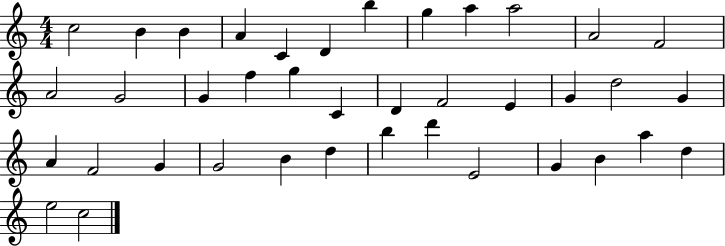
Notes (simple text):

C5/h B4/q B4/q A4/q C4/q D4/q B5/q G5/q A5/q A5/h A4/h F4/h A4/h G4/h G4/q F5/q G5/q C4/q D4/q F4/h E4/q G4/q D5/h G4/q A4/q F4/h G4/q G4/h B4/q D5/q B5/q D6/q E4/h G4/q B4/q A5/q D5/q E5/h C5/h